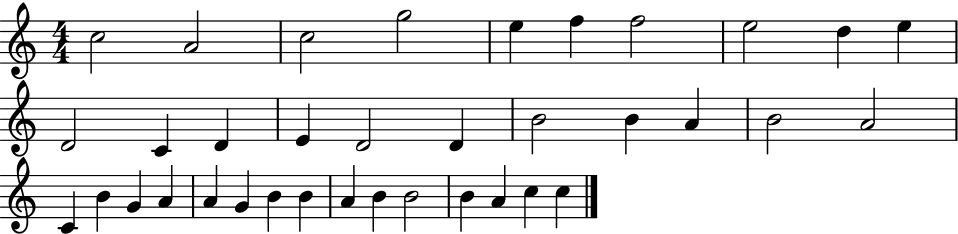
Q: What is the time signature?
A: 4/4